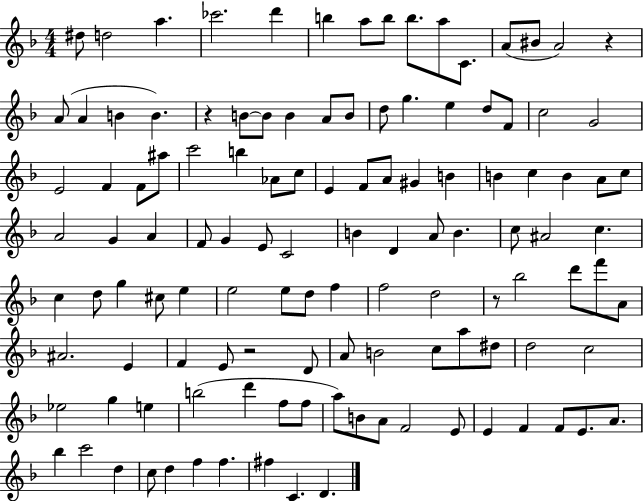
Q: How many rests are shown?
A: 4